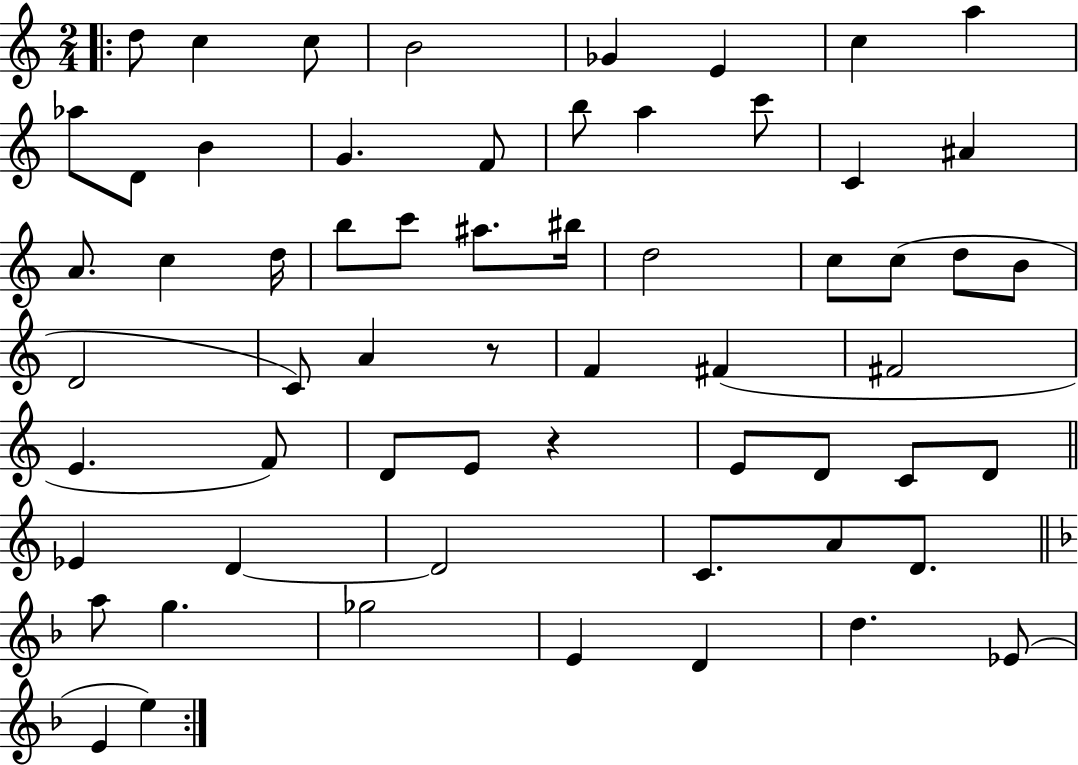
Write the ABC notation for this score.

X:1
T:
M:2/4
L:1/8
K:C
|: d c2 c | B4 | _G2 E2 | c2 a2 |
_a D B2 | G3 F | b a2 c' | C2 ^A2 |
A3/2 c2 d/2 | b c' ^a3/2 ^b/2 | d4 | c (c d B |
D4 | C) A2 z | F2 (^F2 | ^F4 |
E3 F) | D E z2 | E D C D ||
K:C
_E2 D2- | D4 | C3/2 A D3/2 ||
K:Dm
a g3 | _g4 | E2 D2 | d3 (_E |
E2 e2) :|